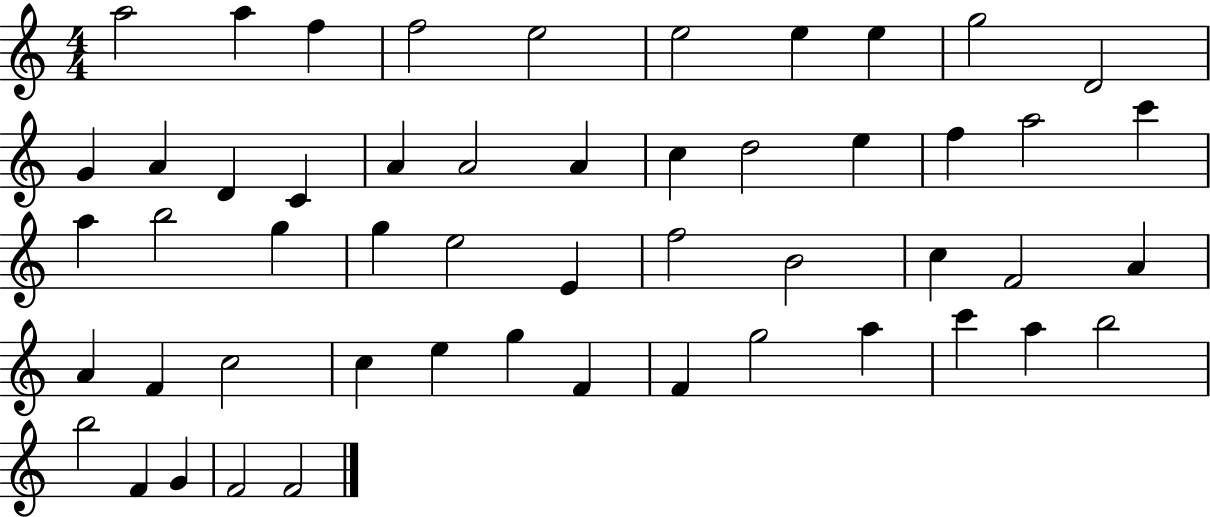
{
  \clef treble
  \numericTimeSignature
  \time 4/4
  \key c \major
  a''2 a''4 f''4 | f''2 e''2 | e''2 e''4 e''4 | g''2 d'2 | \break g'4 a'4 d'4 c'4 | a'4 a'2 a'4 | c''4 d''2 e''4 | f''4 a''2 c'''4 | \break a''4 b''2 g''4 | g''4 e''2 e'4 | f''2 b'2 | c''4 f'2 a'4 | \break a'4 f'4 c''2 | c''4 e''4 g''4 f'4 | f'4 g''2 a''4 | c'''4 a''4 b''2 | \break b''2 f'4 g'4 | f'2 f'2 | \bar "|."
}